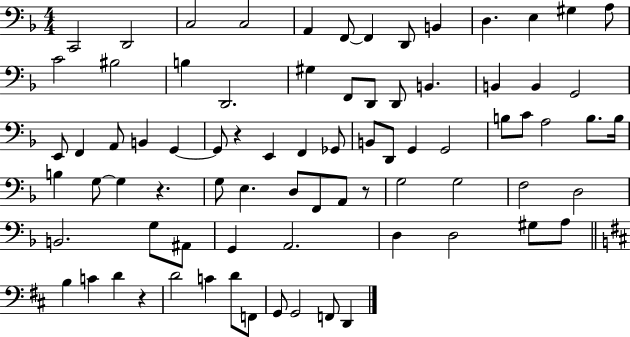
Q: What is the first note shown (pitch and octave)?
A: C2